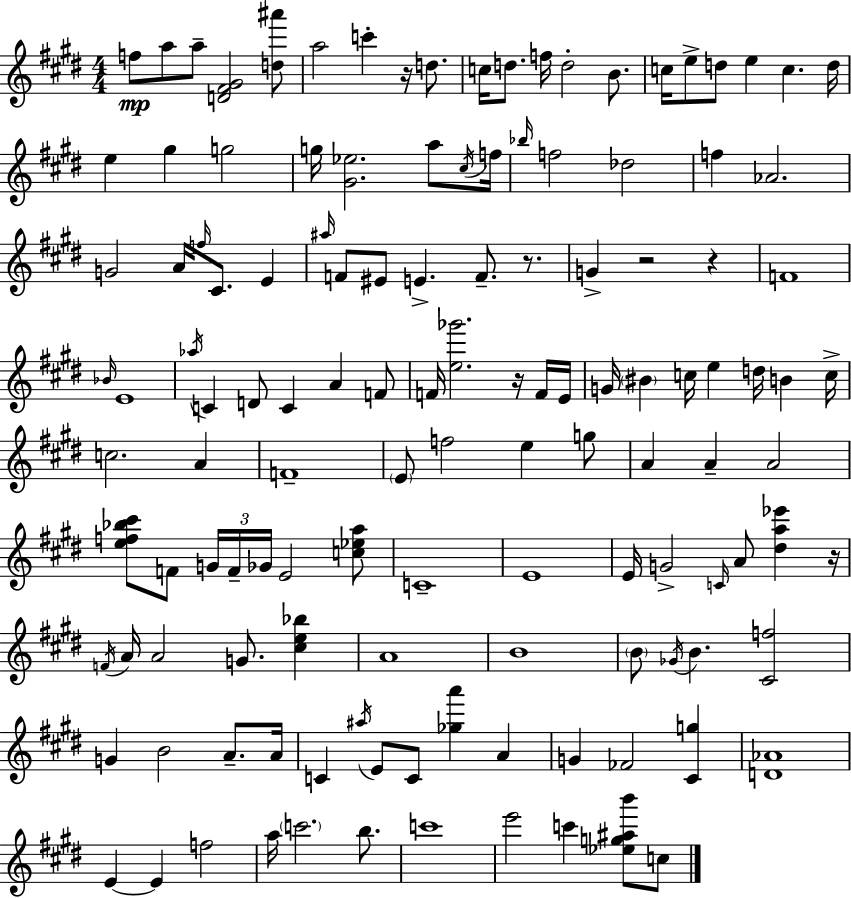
{
  \clef treble
  \numericTimeSignature
  \time 4/4
  \key e \major
  f''8\mp a''8 a''8-- <d' fis' gis'>2 <d'' ais'''>8 | a''2 c'''4-. r16 d''8. | c''16 d''8. f''16 d''2-. b'8. | c''16 e''8-> d''8 e''4 c''4. d''16 | \break e''4 gis''4 g''2 | g''16 <gis' ees''>2. a''8 \acciaccatura { cis''16 } f''16 | \grace { bes''16 } f''2 des''2 | f''4 aes'2. | \break g'2 a'16 \grace { f''16 } cis'8. e'4 | \grace { ais''16 } f'8 eis'8 e'4.-> f'8.-- r8. | g'4-> r2 r4 | f'1 | \break \grace { bes'16 } e'1 | \acciaccatura { aes''16 } c'4 d'8 c'4 a'4 f'8 | f'16 <e'' ges'''>2. r16 f'16 e'16 | g'16 \parenthesize bis'4 c''16 e''4 d''16 b'4 c''16-> | \break c''2. a'4 | f'1-- | \parenthesize e'8 f''2 e''4 g''8 | a'4 a'4-- a'2 | \break <e'' f'' bes'' cis'''>8 f'8 \tuplet 3/2 { g'16 f'16-- ges'16 } e'2 <c'' ees'' a''>8 | c'1-- | e'1 | e'16 g'2-> \grace { c'16 } a'8 <dis'' a'' ees'''>4 r16 | \break \acciaccatura { f'16 } a'16 a'2 g'8. <cis'' e'' bes''>4 | a'1 | b'1 | \parenthesize b'8 \acciaccatura { ges'16 } b'4. <cis' f''>2 | \break g'4 b'2 a'8.-- a'16 | c'4 \acciaccatura { ais''16 } e'8 c'8 <ges'' a'''>4 a'4 | g'4 fes'2 <cis' g''>4 | <d' aes'>1 | \break e'4~ e'4 f''2 | a''16 \parenthesize c'''2. b''8. | c'''1 | e'''2 c'''4 <ees'' g'' ais'' b'''>8 c''8 | \break \bar "|."
}